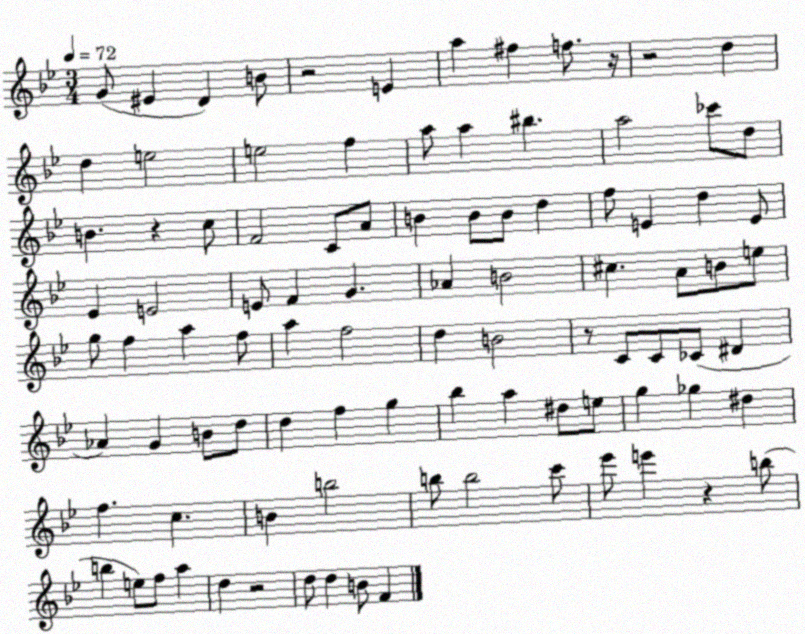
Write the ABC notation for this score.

X:1
T:
M:3/4
L:1/8
Q:1/4=72
K:Bb
(G ^E2 D2) =B | z4 =E2 | a2 ^f2 =f3/2 z/2 | z4 d2 |
d2 =e4 | =e4 f2 | a a2 ^b3 | a4 _c' d |
=B3 z2 c | F4 C A | =B2 =B =B d2 | f =E2 d2 =E |
E2 =E4 | =E F2 G3 | _A2 =B4 | ^c3 A =B =e |
g f2 a2 f | a2 f4 | d2 =B4 | z C C (_C ^D2 |
_A2) G2 =B d | d2 f2 g2 | b2 a2 ^d =e | g2 _g2 ^d2 |
f3 c3 | =B2 =b4 | =b =b4 c' | e' =e'2 z2 (=b |
=b2 =e) f a2 | d2 z4 | d d2 =B F2 |]